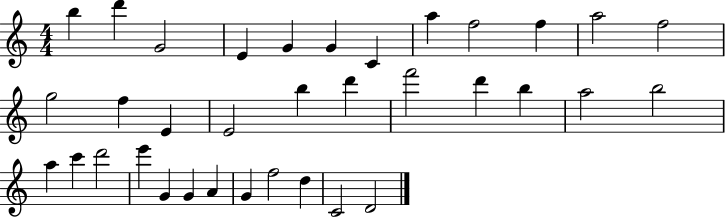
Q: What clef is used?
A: treble